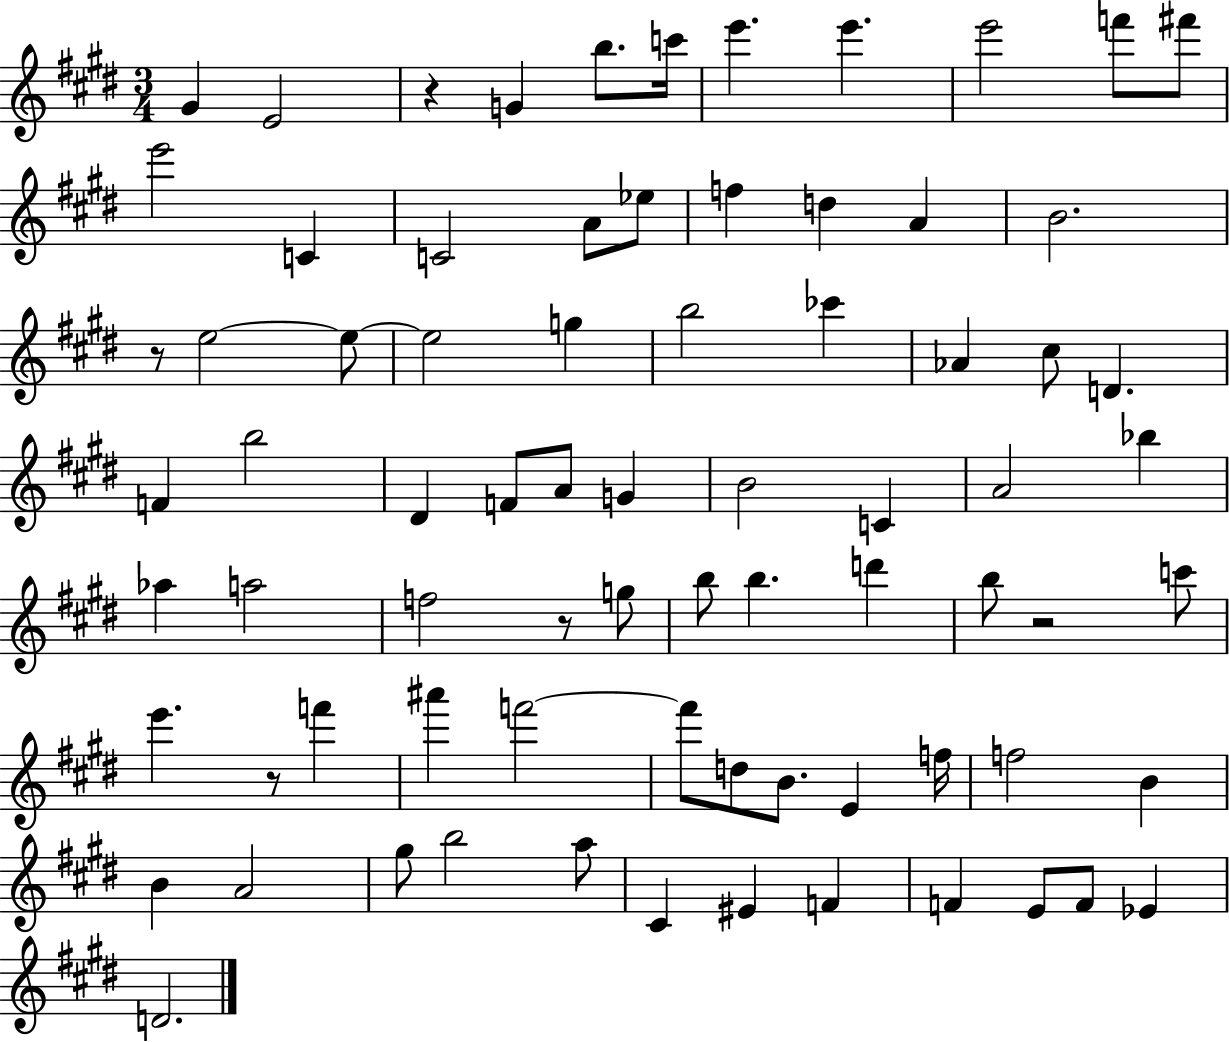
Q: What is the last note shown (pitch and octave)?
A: D4